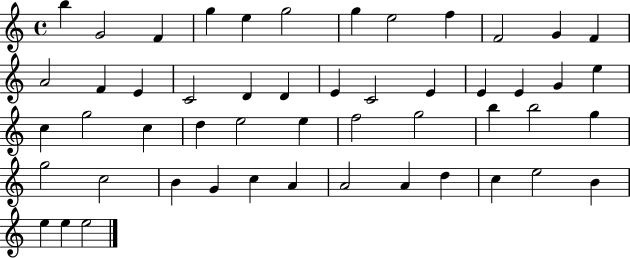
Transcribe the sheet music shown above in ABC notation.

X:1
T:
M:C
L:1/8
K:C
b2 G4 F2 | g2 e2 g4 | g2 e4 f2 | F4 G2 F2 |
A4 F2 E2 | C4 D2 D2 | E2 C4 E2 | E2 E2 G2 e2 |
c2 g4 c2 | d2 e4 e2 | f4 g4 | b2 b4 g2 |
g4 c4 | B2 G2 c2 A2 | A4 A2 d2 | c2 e4 B2 |
e2 e2 e4 |]